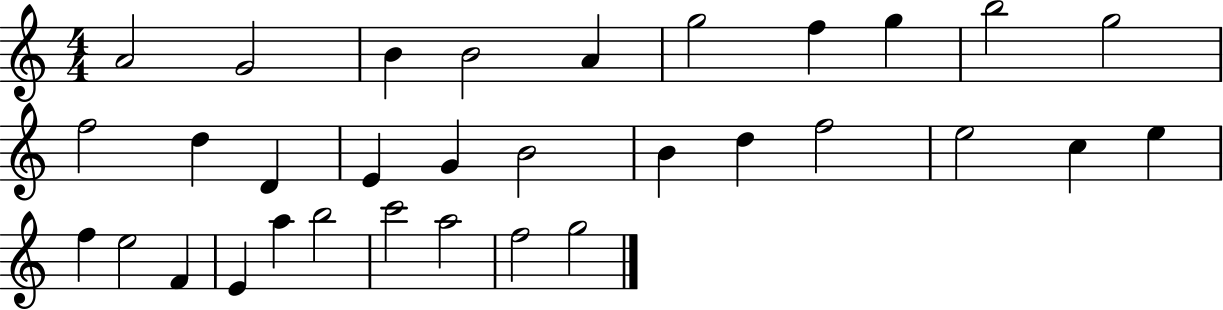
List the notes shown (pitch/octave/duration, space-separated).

A4/h G4/h B4/q B4/h A4/q G5/h F5/q G5/q B5/h G5/h F5/h D5/q D4/q E4/q G4/q B4/h B4/q D5/q F5/h E5/h C5/q E5/q F5/q E5/h F4/q E4/q A5/q B5/h C6/h A5/h F5/h G5/h